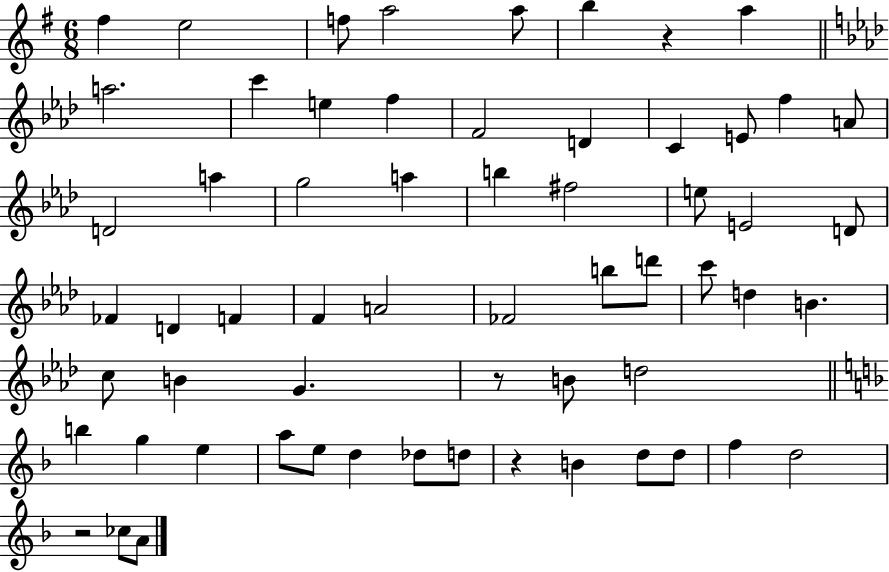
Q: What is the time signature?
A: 6/8